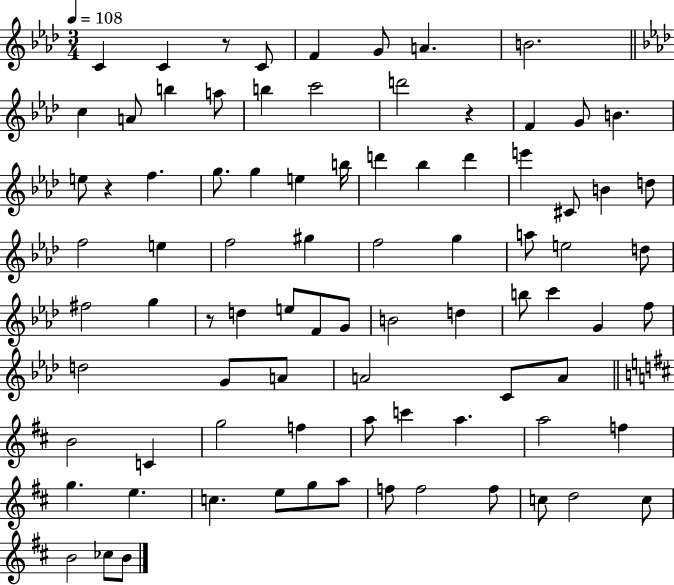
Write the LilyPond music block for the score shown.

{
  \clef treble
  \numericTimeSignature
  \time 3/4
  \key aes \major
  \tempo 4 = 108
  c'4 c'4 r8 c'8 | f'4 g'8 a'4. | b'2. | \bar "||" \break \key f \minor c''4 a'8 b''4 a''8 | b''4 c'''2 | d'''2 r4 | f'4 g'8 b'4. | \break e''8 r4 f''4. | g''8. g''4 e''4 b''16 | d'''4 bes''4 d'''4 | e'''4 cis'8 b'4 d''8 | \break f''2 e''4 | f''2 gis''4 | f''2 g''4 | a''8 e''2 d''8 | \break fis''2 g''4 | r8 d''4 e''8 f'8 g'8 | b'2 d''4 | b''8 c'''4 g'4 f''8 | \break d''2 g'8 a'8 | a'2 c'8 a'8 | \bar "||" \break \key b \minor b'2 c'4 | g''2 f''4 | a''8 c'''4 a''4. | a''2 f''4 | \break g''4. e''4. | c''4. e''8 g''8 a''8 | f''8 f''2 f''8 | c''8 d''2 c''8 | \break b'2 ces''8 b'8 | \bar "|."
}